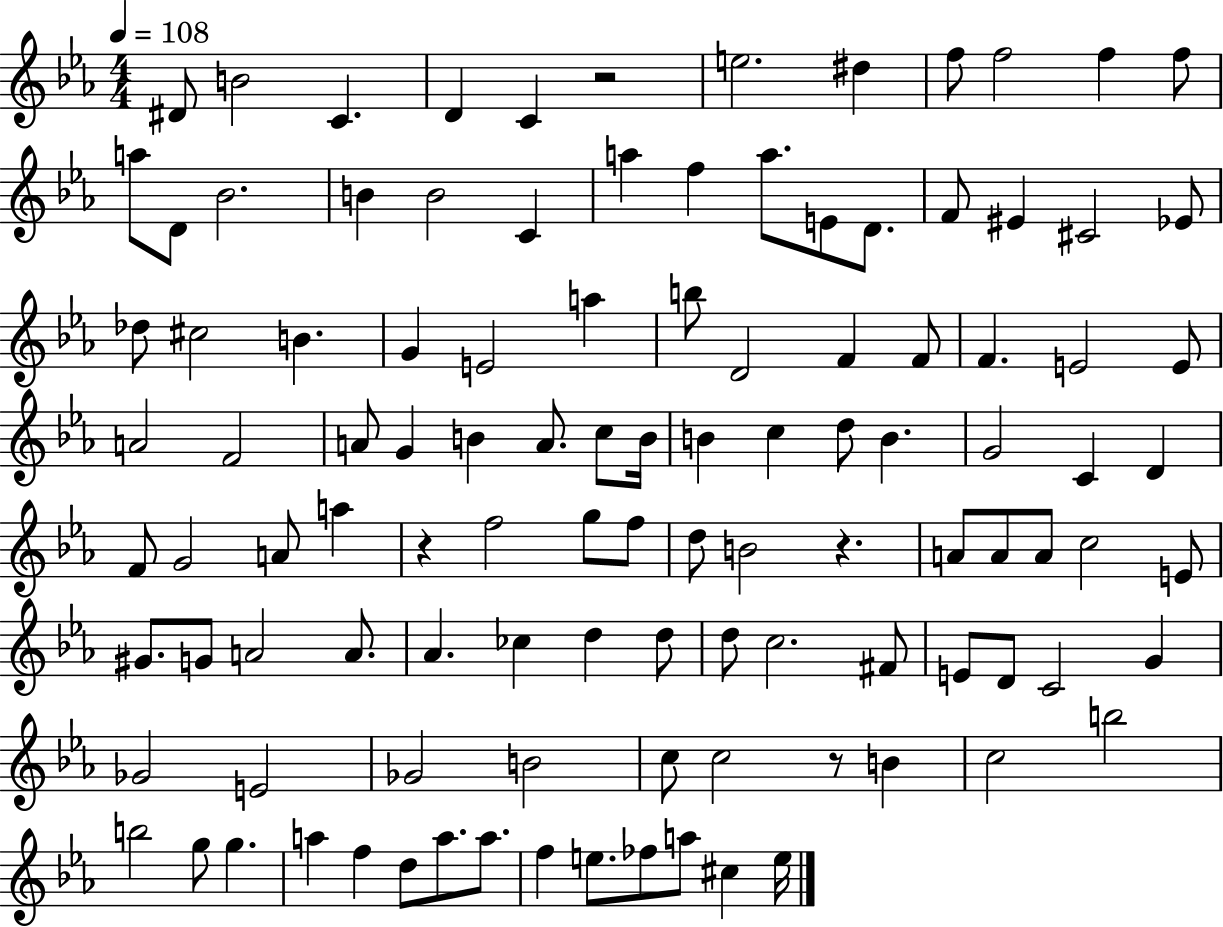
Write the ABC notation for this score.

X:1
T:
M:4/4
L:1/8
Q:1/4=108
K:Eb
^D =B4 C3 | D2 C2 z4 | =e6 ^d2 | f f4 f2 f |
=a D B6 | =B2 =B4 C2 | =a2 f2 =a3/2 =E D3/2 | F ^E2 ^C4 _E |
_d ^c4 =B3 | G2 =E4 =a2 | =b D4 F2 F | F3 =E4 =E |
=A4 F4 | =A G2 =B2 =A3/2 c =B/2 | =B2 c2 d =B3 | G4 C2 D2 |
F G4 =A =a2 | z2 f4 g f | d =B4 z3 | =A =A =A c4 =E |
^G3/2 =G =A4 =A3/2 | A3 _c2 d2 d | d c6 ^F | =E D C4 G2 |
_G4 =E4 | _G4 =B4 | c c4 z =B2 | c4 =b4 |
=b4 g g3 | =a2 f2 d =a3/2 =a3/2 | f2 =e3/2 _f =a ^c2 =e/2 |]